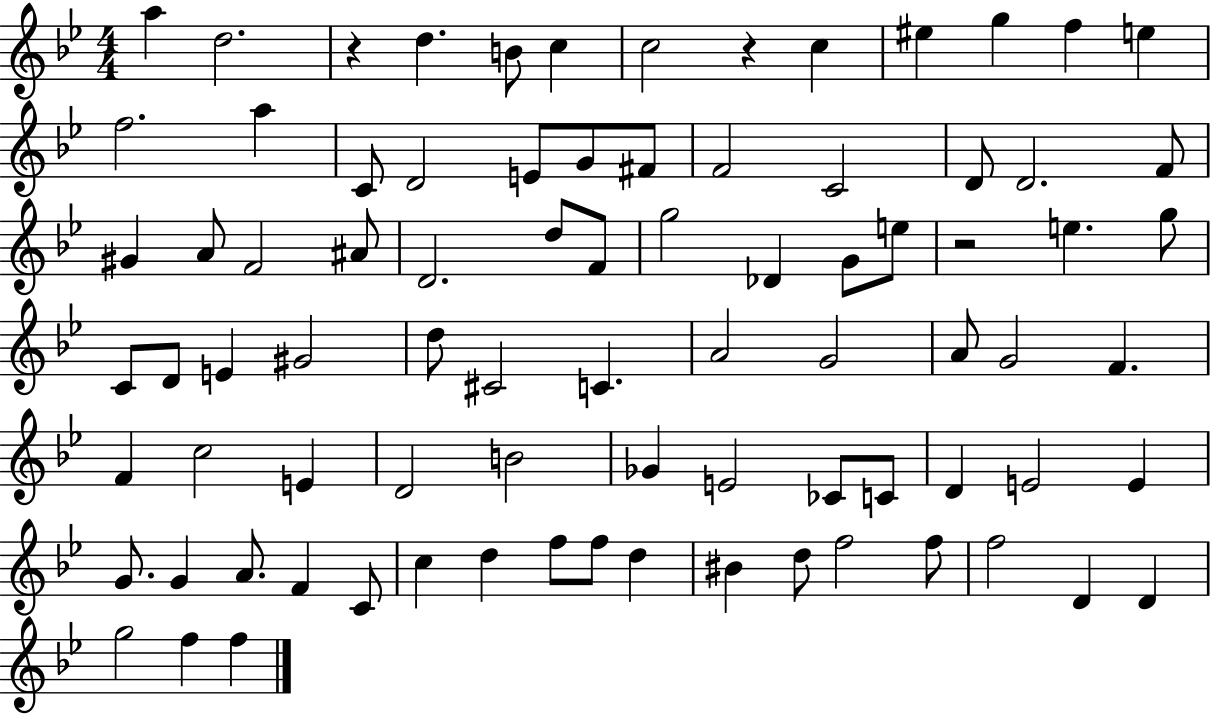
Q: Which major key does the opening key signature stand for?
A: Bb major